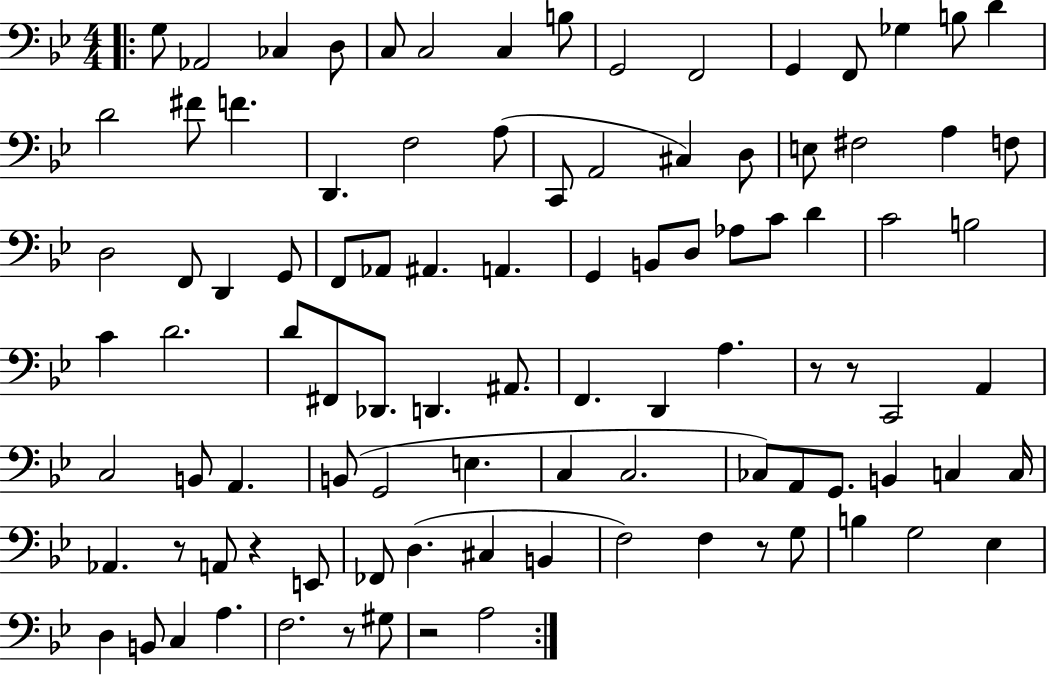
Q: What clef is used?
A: bass